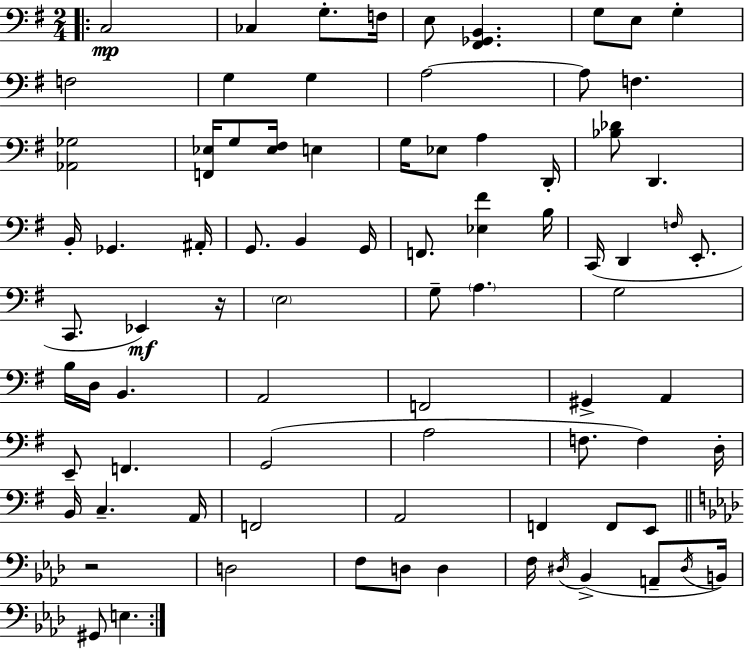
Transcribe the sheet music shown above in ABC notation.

X:1
T:
M:2/4
L:1/8
K:G clef=bass
|: !mp!C,4 | _C,2 .G,3/2 =F,/2 | E, [F,,_G,,B,,]3 | G, E, .G,2 |
=F,4 | G,2 G,2 | A,4- | A, =F,3 |
[_A,,_G,]4 | [=F,,_E,]/2 G, [_E,^F,]/2 =E,2 | G,/2 _E, A,2 .D,,/2 | [_B,_D] =D,,3 |
.B,,/2 _G,,3 .^A,,/2 | G,,3/2 B,,2 G,,/2 | =F,,3/2 [_E,^F]2 B,/2 | (C,,/2 D,,2 {=F,/2} .E,,3/2 |
C,,3/2 !mf!_E,,2) z/2 | E,4 | !tenuto!G, A,3 | G,4 |
B,/2 D,/2 B,,3 | A,,4 | =F,,4 | !accent!^G,,2 A,,2 |
!tenuto!E,, =F,,3 | (G,,4 | A,4 | =F,3/2 =F,2) .D,/2 |
B,,/2 !tenuto!C,3 A,,/2 | =F,,4 | A,,4 | =F,,2 =F,, E,, ||
K:Ab clef=bass
z4 | =D,4 | F, =D, =D,2 | F,/2 {/^D,/2} (!accent!B,,2 !tenuto!=A,, {/^D,/2} =B,,/2) |
^G,, =E,3 :|